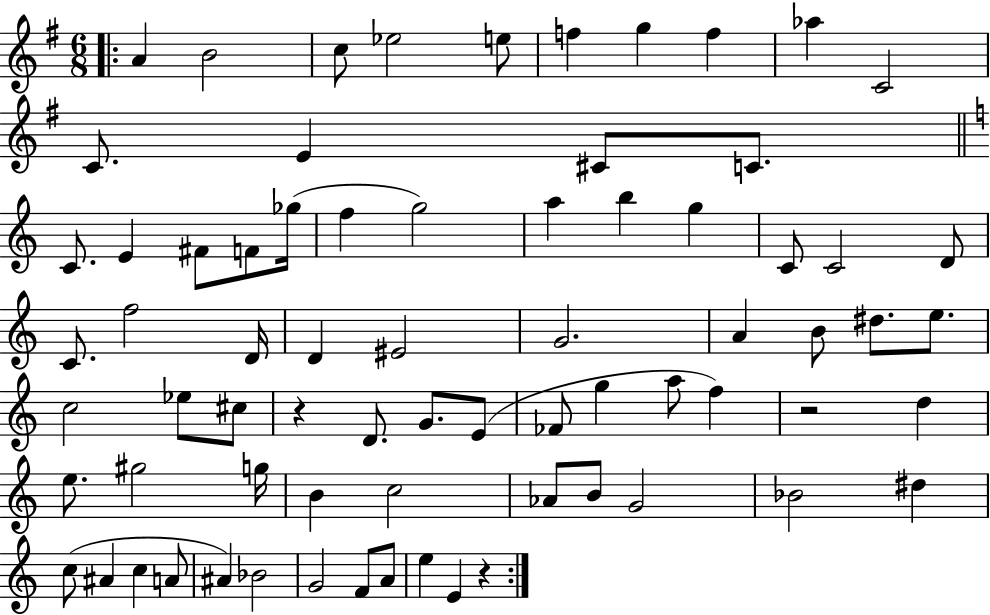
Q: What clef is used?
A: treble